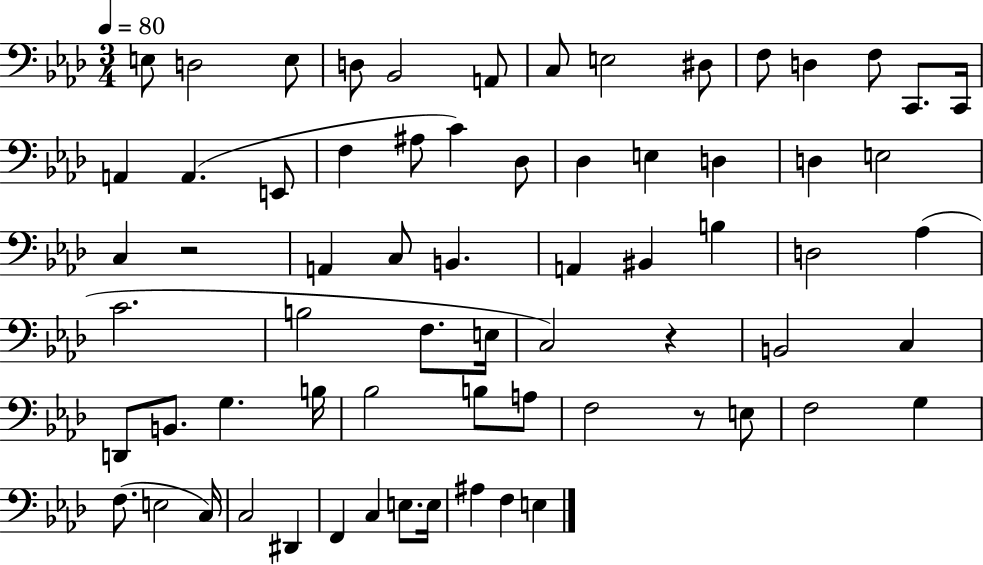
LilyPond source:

{
  \clef bass
  \numericTimeSignature
  \time 3/4
  \key aes \major
  \tempo 4 = 80
  e8 d2 e8 | d8 bes,2 a,8 | c8 e2 dis8 | f8 d4 f8 c,8. c,16 | \break a,4 a,4.( e,8 | f4 ais8 c'4) des8 | des4 e4 d4 | d4 e2 | \break c4 r2 | a,4 c8 b,4. | a,4 bis,4 b4 | d2 aes4( | \break c'2. | b2 f8. e16 | c2) r4 | b,2 c4 | \break d,8 b,8. g4. b16 | bes2 b8 a8 | f2 r8 e8 | f2 g4 | \break f8.( e2 c16) | c2 dis,4 | f,4 c4 e8. e16 | ais4 f4 e4 | \break \bar "|."
}